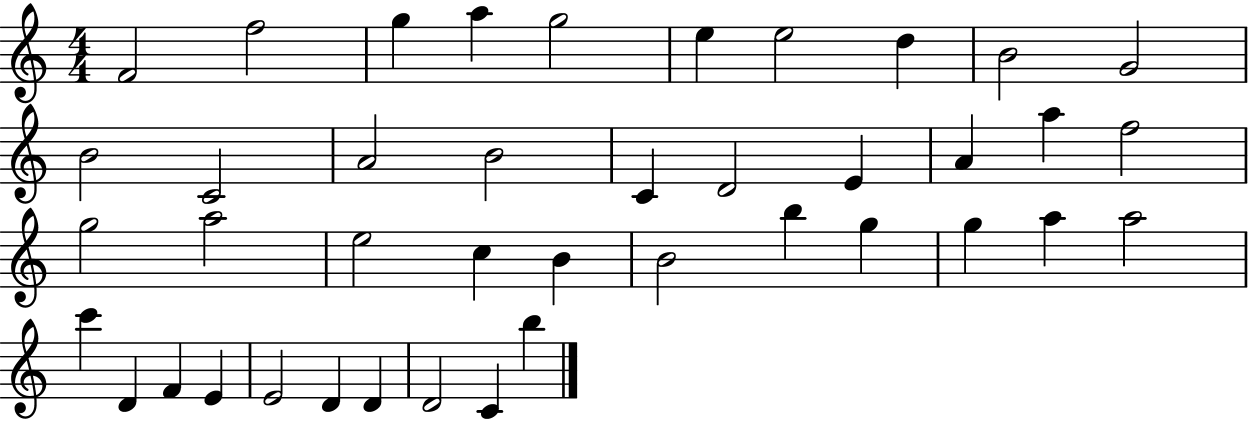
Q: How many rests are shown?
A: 0